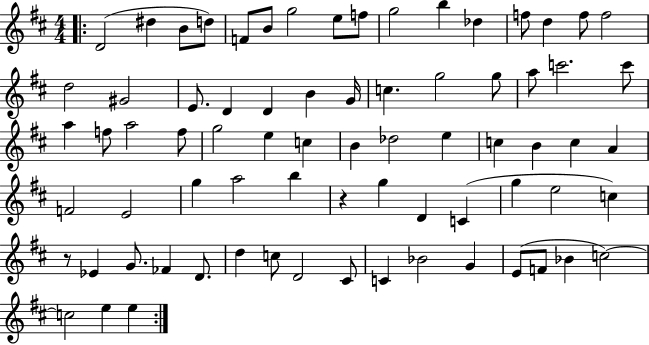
{
  \clef treble
  \numericTimeSignature
  \time 4/4
  \key d \major
  \repeat volta 2 { \bar ".|:" d'2( dis''4 b'8 d''8) | f'8 b'8 g''2 e''8 f''8 | g''2 b''4 des''4 | f''8 d''4 f''8 f''2 | \break d''2 gis'2 | e'8. d'4 d'4 b'4 g'16 | c''4. g''2 g''8 | a''8 c'''2. c'''8 | \break a''4 f''8 a''2 f''8 | g''2 e''4 c''4 | b'4 des''2 e''4 | c''4 b'4 c''4 a'4 | \break f'2 e'2 | g''4 a''2 b''4 | r4 g''4 d'4 c'4( | g''4 e''2 c''4) | \break r8 ees'4 g'8. fes'4 d'8. | d''4 c''8 d'2 cis'8 | c'4 bes'2 g'4 | e'8( f'8 bes'4 c''2~) | \break c''2 e''4 e''4 | }
}